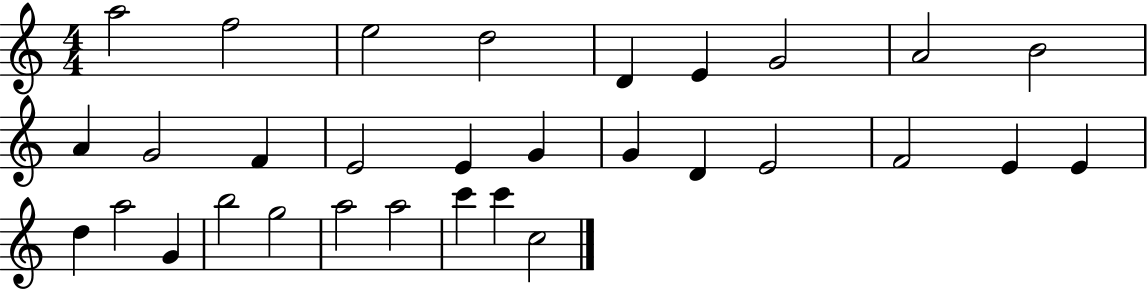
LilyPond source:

{
  \clef treble
  \numericTimeSignature
  \time 4/4
  \key c \major
  a''2 f''2 | e''2 d''2 | d'4 e'4 g'2 | a'2 b'2 | \break a'4 g'2 f'4 | e'2 e'4 g'4 | g'4 d'4 e'2 | f'2 e'4 e'4 | \break d''4 a''2 g'4 | b''2 g''2 | a''2 a''2 | c'''4 c'''4 c''2 | \break \bar "|."
}